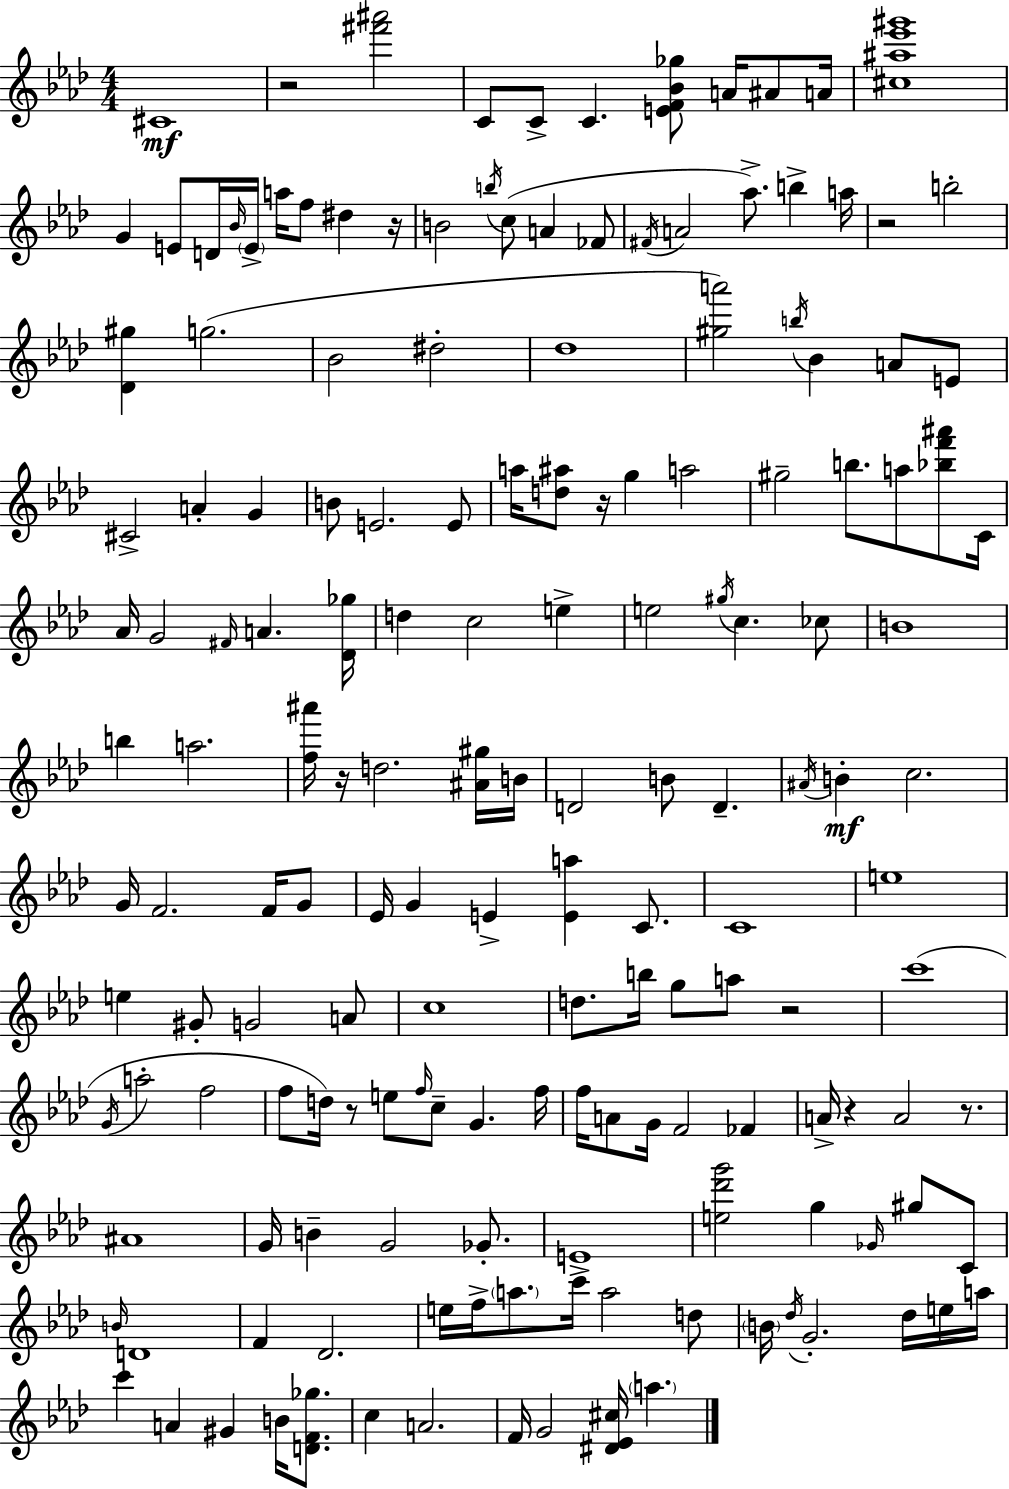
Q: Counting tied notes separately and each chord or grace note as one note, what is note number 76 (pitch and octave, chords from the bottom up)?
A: D4